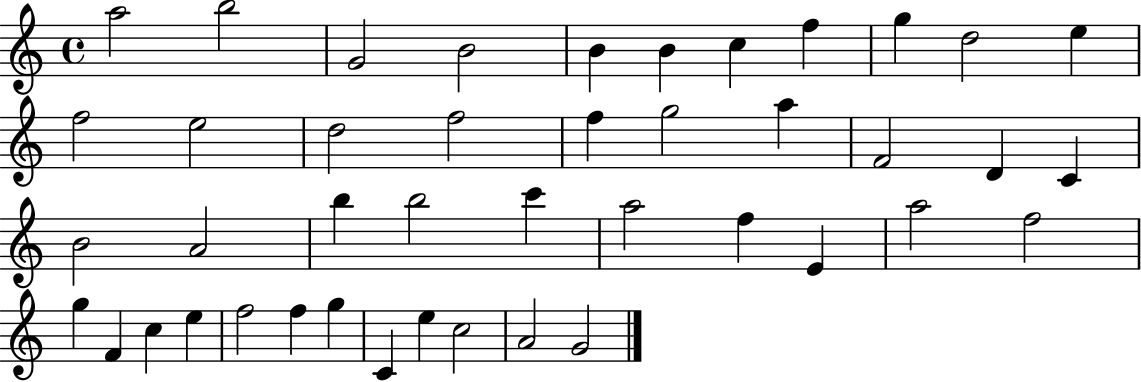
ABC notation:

X:1
T:
M:C
L:1/8
K:C
a4 b4 | G4 B4 | B2 B2 c2 f2 | g2 d4 e2 |
f4 e4 | d4 f4 | f2 g4 a2 | F4 D2 C2 |
B4 A4 | b2 b4 c'2 | a4 f2 E2 | a4 f4 |
g2 F2 c2 e2 | f4 f2 g2 | C2 e2 c4 | A4 G4 |]